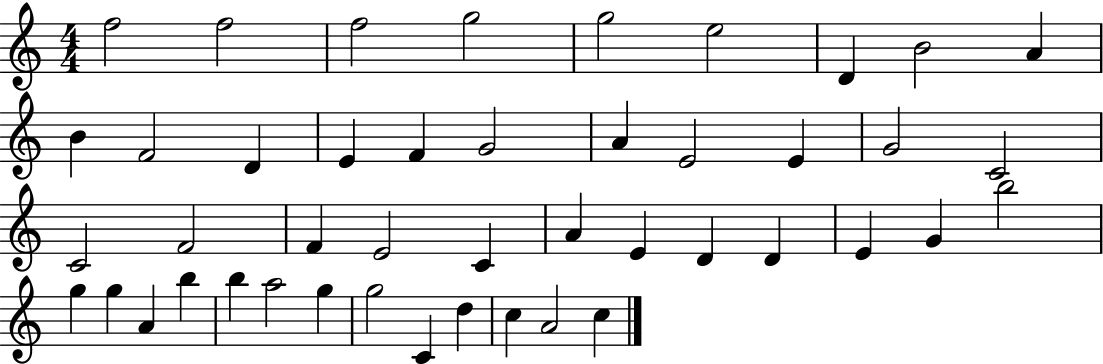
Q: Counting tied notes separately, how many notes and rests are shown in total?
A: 45